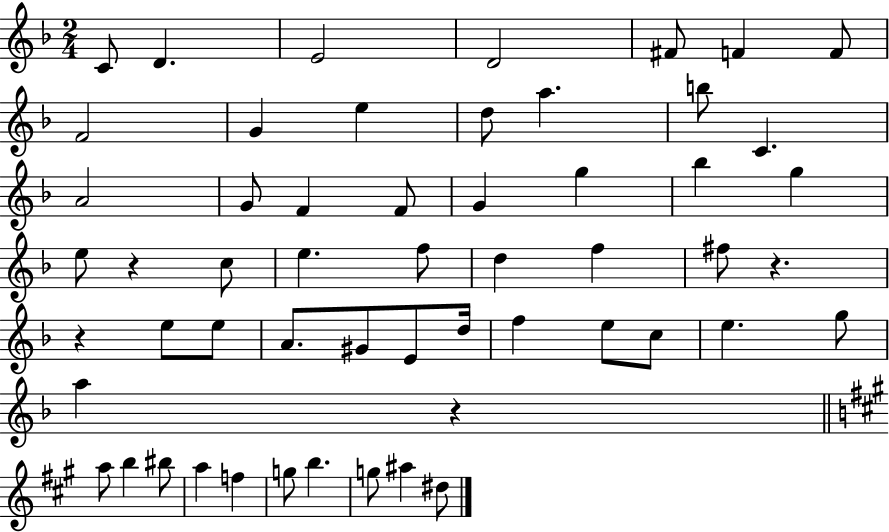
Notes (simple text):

C4/e D4/q. E4/h D4/h F#4/e F4/q F4/e F4/h G4/q E5/q D5/e A5/q. B5/e C4/q. A4/h G4/e F4/q F4/e G4/q G5/q Bb5/q G5/q E5/e R/q C5/e E5/q. F5/e D5/q F5/q F#5/e R/q. R/q E5/e E5/e A4/e. G#4/e E4/e D5/s F5/q E5/e C5/e E5/q. G5/e A5/q R/q A5/e B5/q B#5/e A5/q F5/q G5/e B5/q. G5/e A#5/q D#5/e